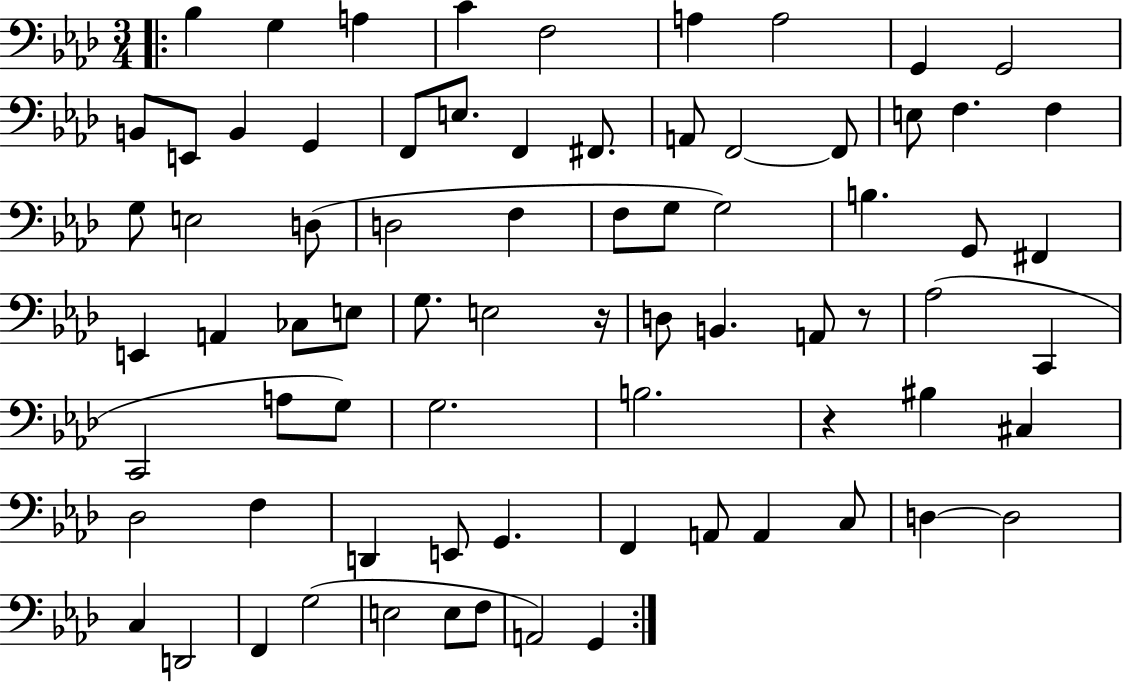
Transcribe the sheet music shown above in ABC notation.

X:1
T:
M:3/4
L:1/8
K:Ab clef=bass
|: B,2 G,2 =A,2 | C2 F,4 | =A,2 =A,4 | G,,2 G,,4 |
=B,, =E,, =B,,2 G,,2 | F,, =E,3/2 F,,2 ^F,,3/2 | =A,, F,,4- F,, | =E, F,3 F,2 |
G, =E,4 (=D, | =D,4 F,2 | F, G, G,4) | =B,3 G,, ^F,,2 |
=E,,2 =A,,2 _C, =E, | G,3/2 =E,4 z/2 | =D, =B,,3 =A,, z | (A,4 C,,2 |
C,,4 =A, G,) | G,6 | =B,6 | z2 ^B,2 ^C,2 |
D,4 F,2 | =D,,2 =E,, G,,3 | F,,2 =A,, =A,,2 C, | =D,2- =D,4 |
C,2 =D,,4 | F,,2 (G,4 | =E,4 =E, F, | =A,,4) G,,2 :|